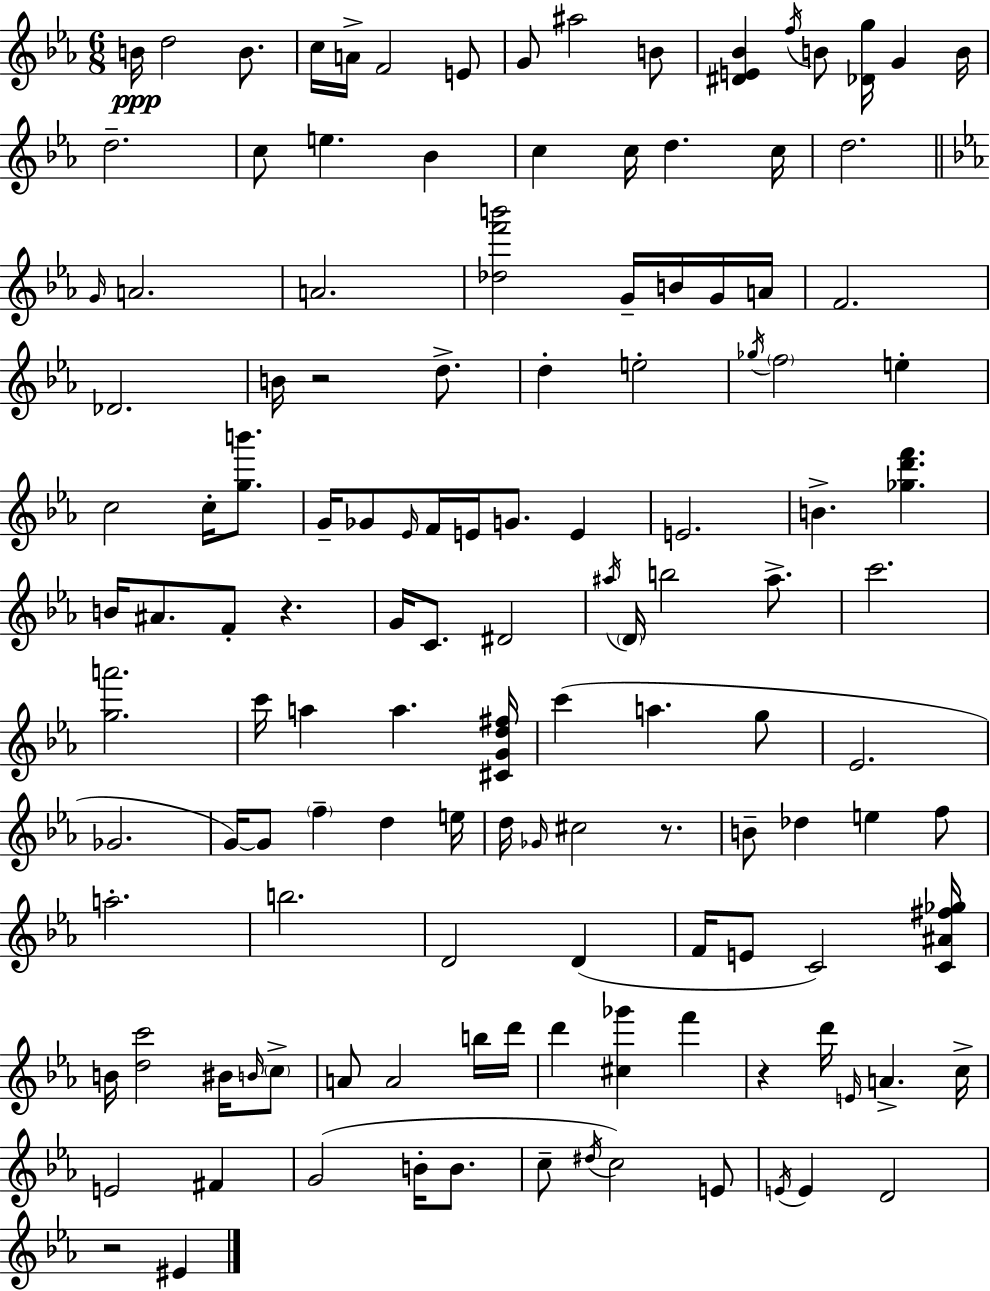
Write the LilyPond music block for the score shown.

{
  \clef treble
  \numericTimeSignature
  \time 6/8
  \key ees \major
  b'16\ppp d''2 b'8. | c''16 a'16-> f'2 e'8 | g'8 ais''2 b'8 | <dis' e' bes'>4 \acciaccatura { f''16 } b'8 <des' g''>16 g'4 b'16 | \break d''2.-- | c''8 e''4. bes'4 | c''4 c''16 d''4. c''16 | d''2. | \break \bar "||" \break \key ees \major \grace { g'16 } a'2. | a'2. | <des'' f''' b'''>2 g'16-- b'16 g'16 a'16 | f'2. | \break des'2. | b'16 r2 d''8.-> | d''4-. e''2-. | \acciaccatura { ges''16 } \parenthesize f''2 e''4-. | \break c''2 c''16-. <g'' b'''>8. | g'16-- ges'8 \grace { ees'16 } f'16 e'16 g'8. e'4 | e'2. | b'4.-> <ges'' d''' f'''>4. | \break b'16 ais'8. f'8-. r4. | g'16 c'8. dis'2 | \acciaccatura { ais''16 } \parenthesize d'16 b''2 ais''8.-> | c'''2. | \break <g'' a'''>2. | c'''16 a''4 a''4. <cis' g' d'' fis''>16 | c'''4( a''4. g''8 | ees'2. | \break ges'2. | g'16~) g'8 \parenthesize f''4-- d''4 e''16 | d''16 \grace { ges'16 } cis''2 r8. | b'8-- des''4 e''4 f''8 | \break a''2.-. | b''2. | d'2 d'4( | f'16 e'8 c'2) <c' ais' fis'' ges''>16 | \break b'16 <d'' c'''>2 bis'16 \grace { b'16 } \parenthesize c''8-> | a'8 a'2 b''16 d'''16 | d'''4 <cis'' ges'''>4 f'''4 | r4 d'''16 \grace { e'16 } a'4.-> c''16-> | \break e'2 fis'4 | g'2( b'16-. b'8. | c''8-- \acciaccatura { dis''16 } c''2) e'8 | \acciaccatura { e'16 } e'4 d'2 | \break r2 eis'4 | \bar "|."
}